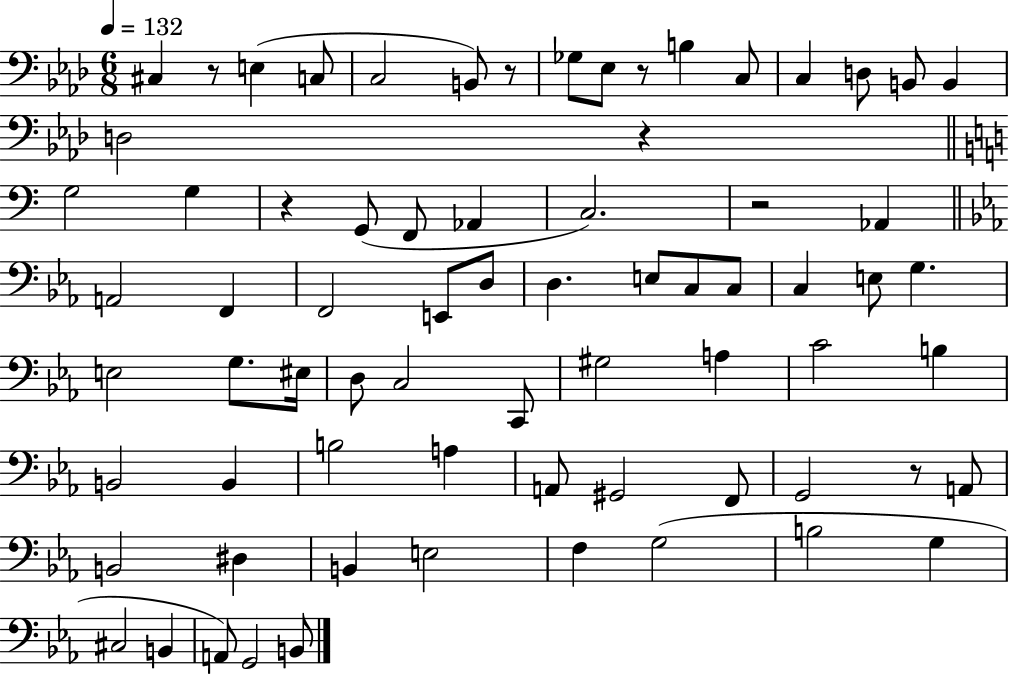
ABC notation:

X:1
T:
M:6/8
L:1/8
Q:1/4=132
K:Ab clef=bass
^C,2 z (=E,2 =C, | C,4 =B,,) z | _G, E, z =B,2 C, | C,2 =D, =B,, =B,,2 |
=D,4 z2 ||
K:C clef=bass
G,4 G,2 | z2 (G,, F,, _A,,2 | C,6) | z4 _A,,2 ||
K:Eb clef=bass
=A,,4 F,,2 | F,,4 =E,, D, | D,3 =E, C, C, | C,2 =E, G,3 |
=E,4 G,3/2 ^E,/2 | D, C,4 C,, | ^G,4 =A,2 | C4 =B,2 |
=B,,4 =B,,2 | =B,4 =A,2 | =A,, ^G,,4 F,, | G,,4 z =A,, |
=B,,4 ^D,2 | =B,,2 =E,4 | F,2 (G,4 | =B,4 G,2 |
^C,4 =B,,2 | =A,,) G,,4 =B,, |]